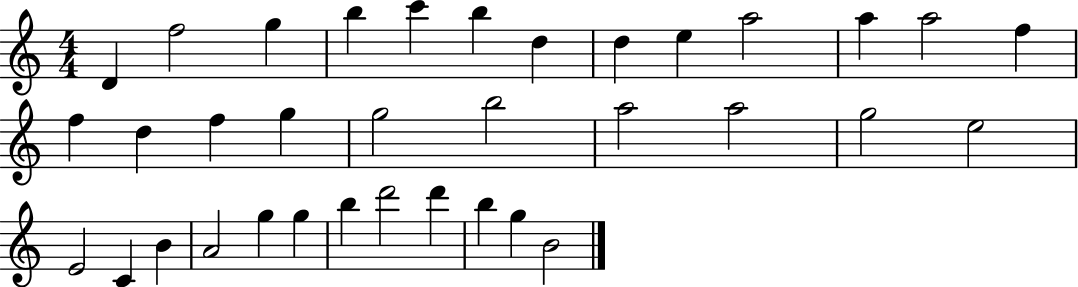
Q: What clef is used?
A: treble